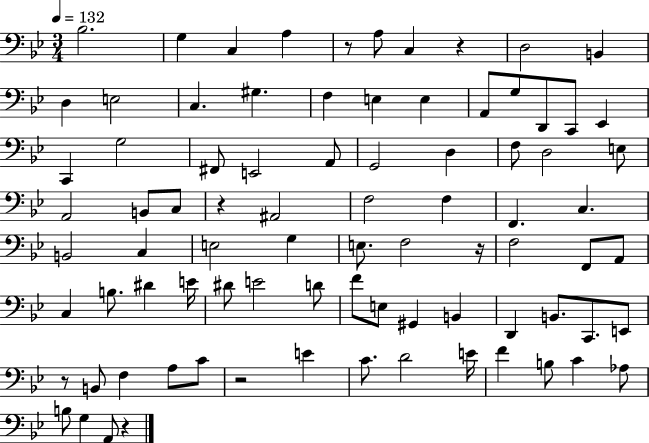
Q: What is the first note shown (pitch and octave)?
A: Bb3